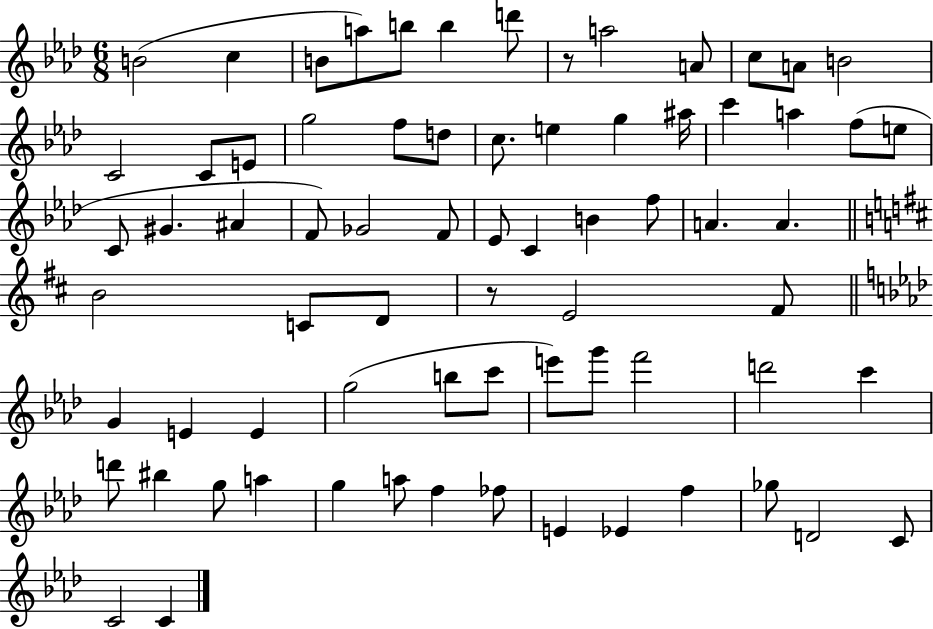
X:1
T:
M:6/8
L:1/8
K:Ab
(=B4 c2 | =B =a) =b =b2 =d' | z =a4 =A | c =A =B4 |
C4 C =E | g4 f =d | c3/2 =e2 g2 ^a/2 | c'2 =a2 (f =e |
C ^G3 ^A2 | F) _G4 F | E C2 =B2 f | =A3 =A3 ||
K:D
B4 =C D | z E4 F ||
K:Ab
G2 =E2 =E2 | (g4 =b c' | =e') g' f'4 | =d'4 c'2 |
=d' ^b2 g =a2 | g2 =a f2 _f | =E2 _E2 f2 | _g =D4 C |
C4 C2 |]